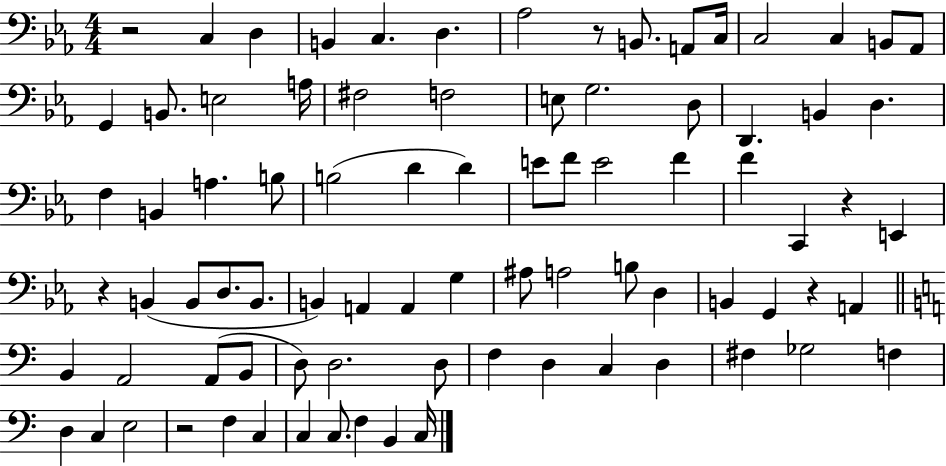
{
  \clef bass
  \numericTimeSignature
  \time 4/4
  \key ees \major
  r2 c4 d4 | b,4 c4. d4. | aes2 r8 b,8. a,8 c16 | c2 c4 b,8 aes,8 | \break g,4 b,8. e2 a16 | fis2 f2 | e8 g2. d8 | d,4. b,4 d4. | \break f4 b,4 a4. b8 | b2( d'4 d'4) | e'8 f'8 e'2 f'4 | f'4 c,4 r4 e,4 | \break r4 b,4( b,8 d8. b,8. | b,4) a,4 a,4 g4 | ais8 a2 b8 d4 | b,4 g,4 r4 a,4 | \break \bar "||" \break \key c \major b,4 a,2 a,8( b,8 | d8) d2. d8 | f4 d4 c4 d4 | fis4 ges2 f4 | \break d4 c4 e2 | r2 f4 c4 | c4 c8. f4 b,4 c16 | \bar "|."
}